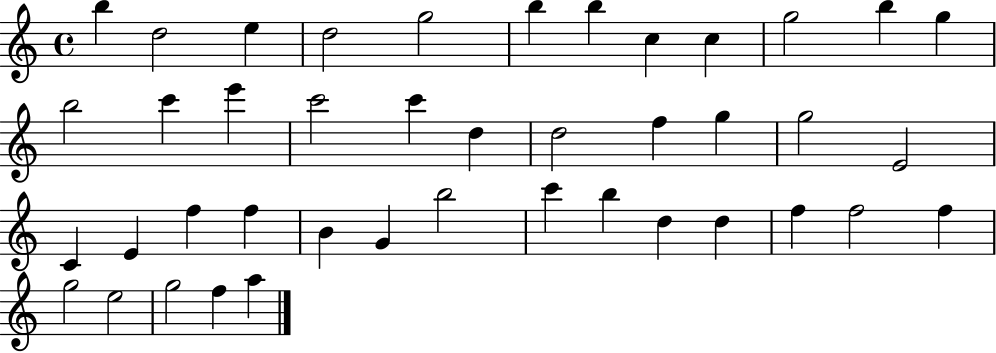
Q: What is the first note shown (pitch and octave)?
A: B5